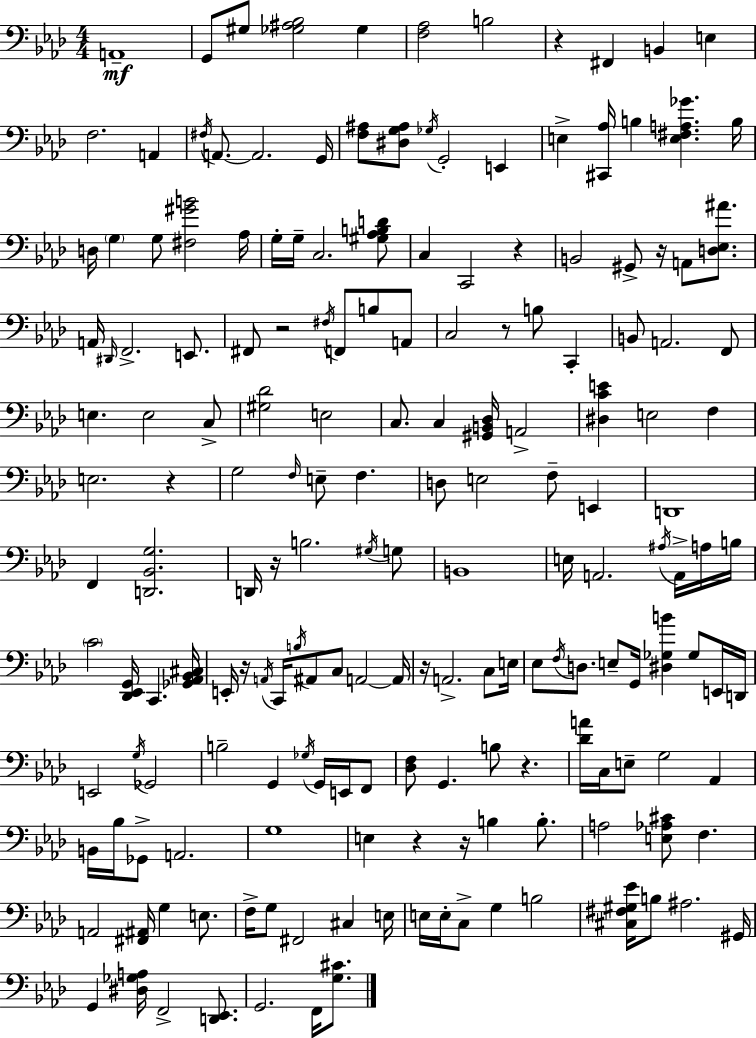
{
  \clef bass
  \numericTimeSignature
  \time 4/4
  \key aes \major
  a,1--\mf | g,8 gis8 <ges ais bes>2 ges4 | <f aes>2 b2 | r4 fis,4 b,4 e4 | \break f2. a,4 | \acciaccatura { fis16 } a,8.~ a,2. g,16 | <f ais>8 <dis g ais>8 \acciaccatura { ges16 } g,2-. e,4 | e4-> <cis, aes>16 b4 <e fis a ges'>4. b16 | \break d16 \parenthesize g4 g8 <fis gis' b'>2 aes16 | g16-. g16-- c2. <gis aes b d'>8 | c4 c,2 r4 | b,2 gis,8-> r16 a,8 <d ees ais'>8. | \break a,16 \grace { dis,16 } f,2.-> e,8. | fis,8 r2 \acciaccatura { fis16 } f,8 b8 a,8 | c2 r8 b8 c,4-. | b,8 a,2. f,8 | \break e4. e2 c8-> | <gis des'>2 e2 | c8. c4 <gis, b, des>16 a,2-> | <dis c' e'>4 e2 f4 | \break e2. r4 | g2 \grace { f16 } e8-- f4. | d8 e2 f8-- e,4 | d,1 | \break f,4 <d, bes, g>2. | d,16 r16 b2. \acciaccatura { gis16 } g8 | b,1 | e16 a,2. \acciaccatura { ais16 } a,16-> a16 b16 | \break \parenthesize c'2 <des, ees, g,>16 c,4. <ges, aes, bes, cis>16 | e,16-. r16 \acciaccatura { a,16 } c,16 \acciaccatura { b16 } ais,8 c8 a,2~ a,16 | r16 a,2.-> c8 e16 | ees8 \acciaccatura { f16 } d8. e8-- g,16 <dis ges b'>4 ges8 e,16 d,16 | \break e,2 \acciaccatura { g16 } ges,2 | b2-- g,4 \acciaccatura { ges16 } g,16 e,16 f,8 | <des f>8 g,4. b8 r4. | <des' a'>16 c16 e8-- g2 aes,4 | \break b,16 bes16 ges,8-> a,2. | g1 | e4 r4 r16 b4 b8.-. | a2 <e aes cis'>8 f4. | \break a,2 <fis, ais,>16 g4 e8. | f16-> g8 fis,2 cis4 e16 | e16 e16-. c8-> g4 b2 | <cis fis gis ees'>16 b8 ais2. gis,16 | \break g,4 <dis ges a>16 f,2-> <d, ees,>8. | g,2. f,16 <g cis'>8. | \bar "|."
}